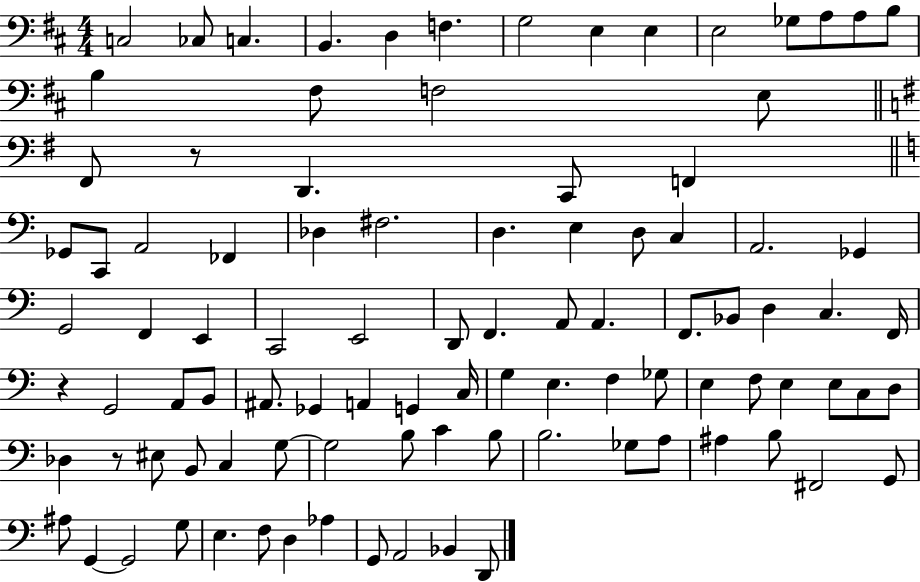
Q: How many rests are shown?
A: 3